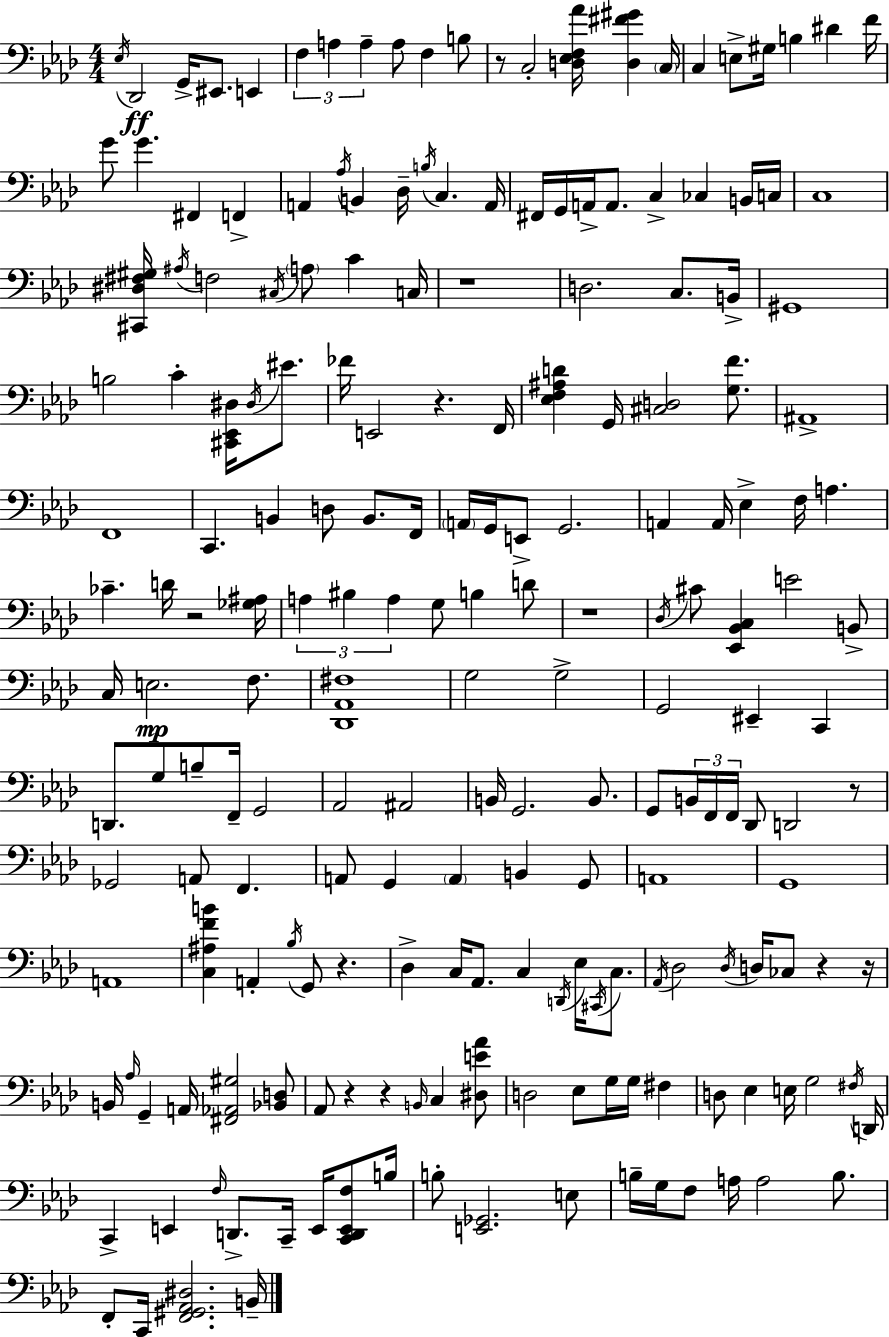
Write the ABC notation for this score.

X:1
T:
M:4/4
L:1/8
K:Ab clef=bass
{/E,/2} !ff!D,,4 !accent!G,,/2 ^E,,3/2 =E,,2 | (3F,2 =A,2 !tenuto!=A,2 =A, F,2 =B, | z .C,4 [=D,E,F,A]/2 [=D,^F^G]2 C,/2 | C,2 !accent!=E, ^G,/2 =B,2 ^D2 F/2 |
G G3 ^F,,2 !accent!=F,,2 | =A,,2 {/_A,/2} =B,,2 !tenuto!D,/2 {/=B,/2} C,3 =A,,/2 | ^F,,/2 G,,/2 !accent!=A,,/2 =A,,3/2 !accent!C,2 _C,2 =B,,/2 =C,/2 | C,8 |
[^C,,^D,^F,^G,]/2 {/^A,/2} =F,4 {/^C,/2} =A, =C2 =C,/2 | z8 | =D,6 C,3/2 !accent!=B,,/2 | ^G,,8 |
=B,4 .C2 [^C,,E,,^D,]/2 {/^D,/2} ^E3/2 | _F/2 =E,,4 z3 =F,,/2 | [E,F,^A,=D]2 G,,/2 [^C,=D,]4 [G,F]3/2 | !accent!^A,,8 |
F,,8 | C,,3 =B,,2 =D, =B,,3/2 F,,/2 | =A,,/2 G,,/2 !accent!=E,, G,,6 | =A,,2 =A,,/2 !accent!E,2 F,/2 =A,3 |
!tenuto!_C3 =D/2 z4 [_G,^A,]/2 | (3=A,2 ^B,2 =A,2 G, =B,2 =D | z8 | {/D,/2} ^C [E,,B,,=C,]2 =E4 !accent!=B,, |
C,/2 !mp!=E,6 F,3/2 | [D,,A,,^F,]8 | G,4 !accent!G,4 | G,,4 !tenuto!^E,,2 C,,2 |
=D,,3/2 G, !tenuto!=B, !tenuto!F,,/2 G,,4 | A,,4 ^A,,4 | =B,,/2 G,,6 =B,,3/2 | G,, (3=B,,/2 F,,/2 F,,/2 D,, =D,,4 z |
_G,,4 =A,, F,,3 | =A,, G,,2 =A,,2 =B,,2 G,, | =A,,8 | G,,8 |
=A,,8 | [C,^A,F=B]2 .=A,,2 {/_B,/2} G,, z3 | !accent!D,2 C,/2 A,,3/2 C,2 {/=D,,/2} E,/2 {/^C,,/2} =C,3/2 | {/A,,/2} D,4 {/D,/2} =D,/2 _C, z2 z/2 |
=B,,/2 {A,/2} !tenuto!G,,2 =A,,/2 [^F,,_A,,^G,]4 [_B,,=D,] | A,, z2 z2 {=B,,/2} C,2 [^D,=EA] | =D,4 E, G,/2 G,/2 ^F,2 | =D, E,2 =E,/2 G,4 {/^F,/2} =D,,/2 |
!accent!C,,2 =E,,2 {F,/2} !accent!=D,,3/2 !tenuto!C,,/2 =E,,/2 [C,,=D,,=E,,F,] =B,/2 | .=B, [=E,,_G,,]6 =E, | !tenuto!=B,/2 G,/2 F, =A,/2 =A,4 =B,3/2 | .F,, C,,/2 [F,,^G,,A,,^D,]6 !tenuto!=B,,/2 |]